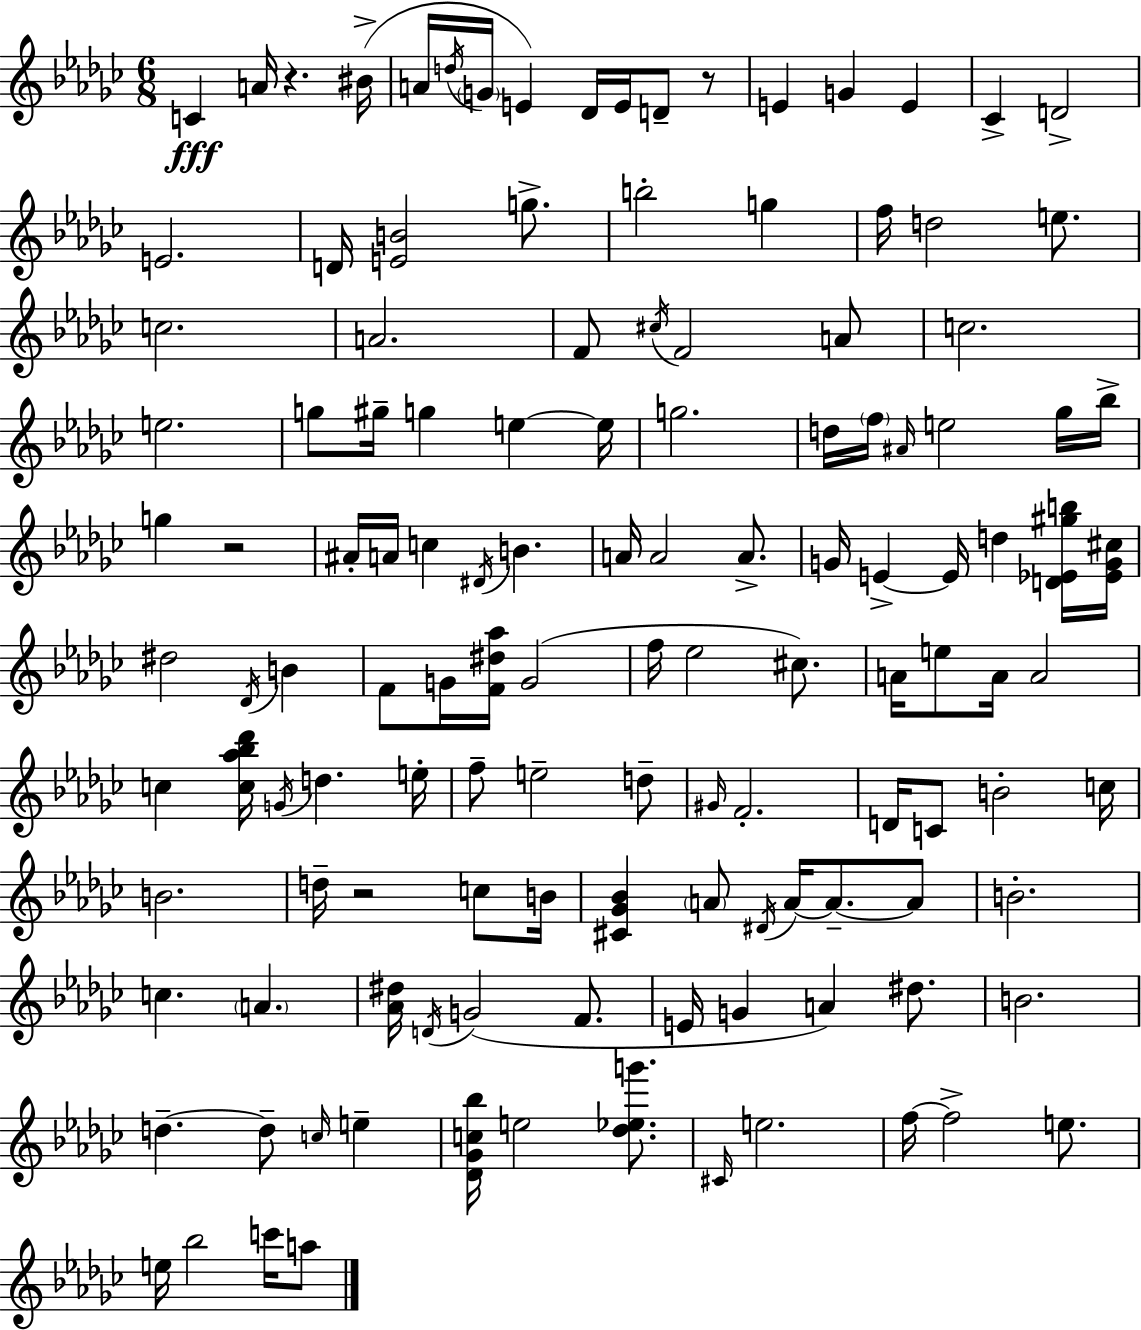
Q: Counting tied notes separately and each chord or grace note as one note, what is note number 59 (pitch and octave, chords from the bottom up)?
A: [Eb4,G4,C#5]